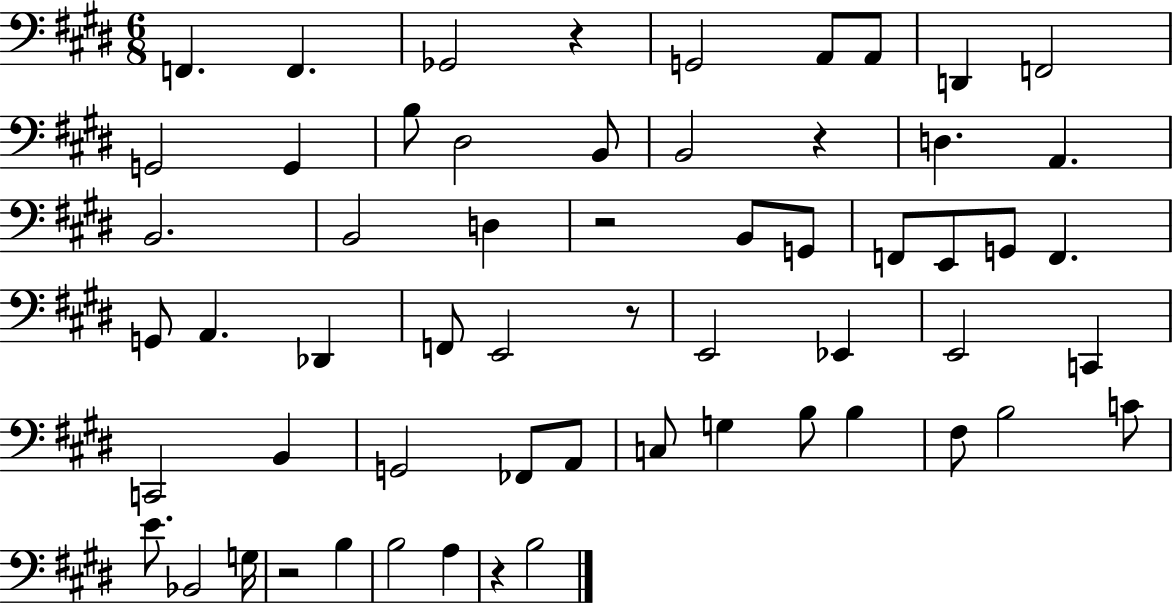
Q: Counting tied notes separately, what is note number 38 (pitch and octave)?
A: Fb2